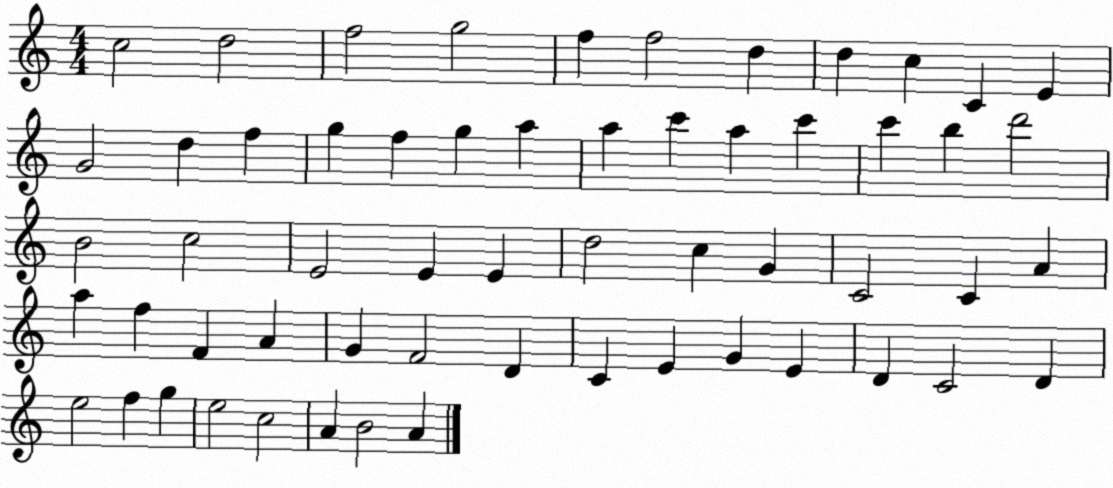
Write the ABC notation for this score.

X:1
T:
M:4/4
L:1/8
K:C
c4 d4 | f4 g4 | f2 f4 d2 | d2 c2 C2 E2 |
G4 d2 f2 | g2 f2 g2 a2 | a2 c'2 a2 c'2 | c'2 b2 d'4 |
B4 c4 | E4 E2 E2 | d4 c2 G2 | C4 C2 A2 |
a2 f2 F2 A2 | G2 F4 D2 | C2 E2 G2 E2 | D2 C4 D2 |
e4 f2 g2 | e4 c4 | A2 B4 A2 |]